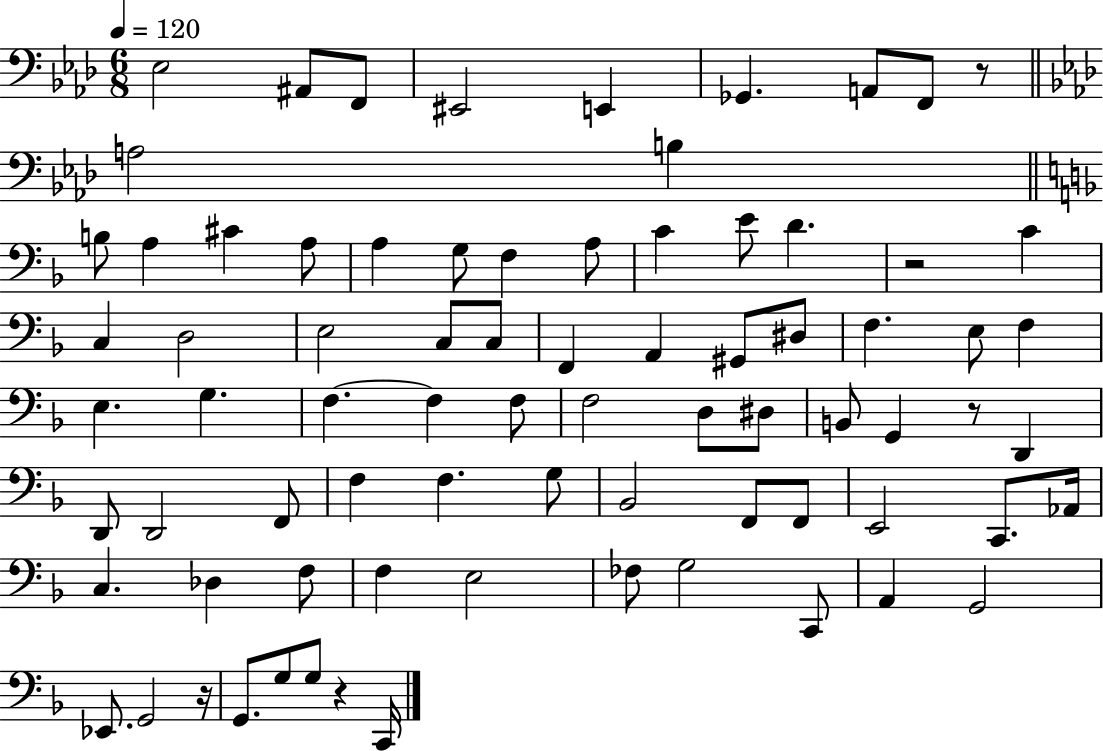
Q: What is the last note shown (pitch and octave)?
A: C2